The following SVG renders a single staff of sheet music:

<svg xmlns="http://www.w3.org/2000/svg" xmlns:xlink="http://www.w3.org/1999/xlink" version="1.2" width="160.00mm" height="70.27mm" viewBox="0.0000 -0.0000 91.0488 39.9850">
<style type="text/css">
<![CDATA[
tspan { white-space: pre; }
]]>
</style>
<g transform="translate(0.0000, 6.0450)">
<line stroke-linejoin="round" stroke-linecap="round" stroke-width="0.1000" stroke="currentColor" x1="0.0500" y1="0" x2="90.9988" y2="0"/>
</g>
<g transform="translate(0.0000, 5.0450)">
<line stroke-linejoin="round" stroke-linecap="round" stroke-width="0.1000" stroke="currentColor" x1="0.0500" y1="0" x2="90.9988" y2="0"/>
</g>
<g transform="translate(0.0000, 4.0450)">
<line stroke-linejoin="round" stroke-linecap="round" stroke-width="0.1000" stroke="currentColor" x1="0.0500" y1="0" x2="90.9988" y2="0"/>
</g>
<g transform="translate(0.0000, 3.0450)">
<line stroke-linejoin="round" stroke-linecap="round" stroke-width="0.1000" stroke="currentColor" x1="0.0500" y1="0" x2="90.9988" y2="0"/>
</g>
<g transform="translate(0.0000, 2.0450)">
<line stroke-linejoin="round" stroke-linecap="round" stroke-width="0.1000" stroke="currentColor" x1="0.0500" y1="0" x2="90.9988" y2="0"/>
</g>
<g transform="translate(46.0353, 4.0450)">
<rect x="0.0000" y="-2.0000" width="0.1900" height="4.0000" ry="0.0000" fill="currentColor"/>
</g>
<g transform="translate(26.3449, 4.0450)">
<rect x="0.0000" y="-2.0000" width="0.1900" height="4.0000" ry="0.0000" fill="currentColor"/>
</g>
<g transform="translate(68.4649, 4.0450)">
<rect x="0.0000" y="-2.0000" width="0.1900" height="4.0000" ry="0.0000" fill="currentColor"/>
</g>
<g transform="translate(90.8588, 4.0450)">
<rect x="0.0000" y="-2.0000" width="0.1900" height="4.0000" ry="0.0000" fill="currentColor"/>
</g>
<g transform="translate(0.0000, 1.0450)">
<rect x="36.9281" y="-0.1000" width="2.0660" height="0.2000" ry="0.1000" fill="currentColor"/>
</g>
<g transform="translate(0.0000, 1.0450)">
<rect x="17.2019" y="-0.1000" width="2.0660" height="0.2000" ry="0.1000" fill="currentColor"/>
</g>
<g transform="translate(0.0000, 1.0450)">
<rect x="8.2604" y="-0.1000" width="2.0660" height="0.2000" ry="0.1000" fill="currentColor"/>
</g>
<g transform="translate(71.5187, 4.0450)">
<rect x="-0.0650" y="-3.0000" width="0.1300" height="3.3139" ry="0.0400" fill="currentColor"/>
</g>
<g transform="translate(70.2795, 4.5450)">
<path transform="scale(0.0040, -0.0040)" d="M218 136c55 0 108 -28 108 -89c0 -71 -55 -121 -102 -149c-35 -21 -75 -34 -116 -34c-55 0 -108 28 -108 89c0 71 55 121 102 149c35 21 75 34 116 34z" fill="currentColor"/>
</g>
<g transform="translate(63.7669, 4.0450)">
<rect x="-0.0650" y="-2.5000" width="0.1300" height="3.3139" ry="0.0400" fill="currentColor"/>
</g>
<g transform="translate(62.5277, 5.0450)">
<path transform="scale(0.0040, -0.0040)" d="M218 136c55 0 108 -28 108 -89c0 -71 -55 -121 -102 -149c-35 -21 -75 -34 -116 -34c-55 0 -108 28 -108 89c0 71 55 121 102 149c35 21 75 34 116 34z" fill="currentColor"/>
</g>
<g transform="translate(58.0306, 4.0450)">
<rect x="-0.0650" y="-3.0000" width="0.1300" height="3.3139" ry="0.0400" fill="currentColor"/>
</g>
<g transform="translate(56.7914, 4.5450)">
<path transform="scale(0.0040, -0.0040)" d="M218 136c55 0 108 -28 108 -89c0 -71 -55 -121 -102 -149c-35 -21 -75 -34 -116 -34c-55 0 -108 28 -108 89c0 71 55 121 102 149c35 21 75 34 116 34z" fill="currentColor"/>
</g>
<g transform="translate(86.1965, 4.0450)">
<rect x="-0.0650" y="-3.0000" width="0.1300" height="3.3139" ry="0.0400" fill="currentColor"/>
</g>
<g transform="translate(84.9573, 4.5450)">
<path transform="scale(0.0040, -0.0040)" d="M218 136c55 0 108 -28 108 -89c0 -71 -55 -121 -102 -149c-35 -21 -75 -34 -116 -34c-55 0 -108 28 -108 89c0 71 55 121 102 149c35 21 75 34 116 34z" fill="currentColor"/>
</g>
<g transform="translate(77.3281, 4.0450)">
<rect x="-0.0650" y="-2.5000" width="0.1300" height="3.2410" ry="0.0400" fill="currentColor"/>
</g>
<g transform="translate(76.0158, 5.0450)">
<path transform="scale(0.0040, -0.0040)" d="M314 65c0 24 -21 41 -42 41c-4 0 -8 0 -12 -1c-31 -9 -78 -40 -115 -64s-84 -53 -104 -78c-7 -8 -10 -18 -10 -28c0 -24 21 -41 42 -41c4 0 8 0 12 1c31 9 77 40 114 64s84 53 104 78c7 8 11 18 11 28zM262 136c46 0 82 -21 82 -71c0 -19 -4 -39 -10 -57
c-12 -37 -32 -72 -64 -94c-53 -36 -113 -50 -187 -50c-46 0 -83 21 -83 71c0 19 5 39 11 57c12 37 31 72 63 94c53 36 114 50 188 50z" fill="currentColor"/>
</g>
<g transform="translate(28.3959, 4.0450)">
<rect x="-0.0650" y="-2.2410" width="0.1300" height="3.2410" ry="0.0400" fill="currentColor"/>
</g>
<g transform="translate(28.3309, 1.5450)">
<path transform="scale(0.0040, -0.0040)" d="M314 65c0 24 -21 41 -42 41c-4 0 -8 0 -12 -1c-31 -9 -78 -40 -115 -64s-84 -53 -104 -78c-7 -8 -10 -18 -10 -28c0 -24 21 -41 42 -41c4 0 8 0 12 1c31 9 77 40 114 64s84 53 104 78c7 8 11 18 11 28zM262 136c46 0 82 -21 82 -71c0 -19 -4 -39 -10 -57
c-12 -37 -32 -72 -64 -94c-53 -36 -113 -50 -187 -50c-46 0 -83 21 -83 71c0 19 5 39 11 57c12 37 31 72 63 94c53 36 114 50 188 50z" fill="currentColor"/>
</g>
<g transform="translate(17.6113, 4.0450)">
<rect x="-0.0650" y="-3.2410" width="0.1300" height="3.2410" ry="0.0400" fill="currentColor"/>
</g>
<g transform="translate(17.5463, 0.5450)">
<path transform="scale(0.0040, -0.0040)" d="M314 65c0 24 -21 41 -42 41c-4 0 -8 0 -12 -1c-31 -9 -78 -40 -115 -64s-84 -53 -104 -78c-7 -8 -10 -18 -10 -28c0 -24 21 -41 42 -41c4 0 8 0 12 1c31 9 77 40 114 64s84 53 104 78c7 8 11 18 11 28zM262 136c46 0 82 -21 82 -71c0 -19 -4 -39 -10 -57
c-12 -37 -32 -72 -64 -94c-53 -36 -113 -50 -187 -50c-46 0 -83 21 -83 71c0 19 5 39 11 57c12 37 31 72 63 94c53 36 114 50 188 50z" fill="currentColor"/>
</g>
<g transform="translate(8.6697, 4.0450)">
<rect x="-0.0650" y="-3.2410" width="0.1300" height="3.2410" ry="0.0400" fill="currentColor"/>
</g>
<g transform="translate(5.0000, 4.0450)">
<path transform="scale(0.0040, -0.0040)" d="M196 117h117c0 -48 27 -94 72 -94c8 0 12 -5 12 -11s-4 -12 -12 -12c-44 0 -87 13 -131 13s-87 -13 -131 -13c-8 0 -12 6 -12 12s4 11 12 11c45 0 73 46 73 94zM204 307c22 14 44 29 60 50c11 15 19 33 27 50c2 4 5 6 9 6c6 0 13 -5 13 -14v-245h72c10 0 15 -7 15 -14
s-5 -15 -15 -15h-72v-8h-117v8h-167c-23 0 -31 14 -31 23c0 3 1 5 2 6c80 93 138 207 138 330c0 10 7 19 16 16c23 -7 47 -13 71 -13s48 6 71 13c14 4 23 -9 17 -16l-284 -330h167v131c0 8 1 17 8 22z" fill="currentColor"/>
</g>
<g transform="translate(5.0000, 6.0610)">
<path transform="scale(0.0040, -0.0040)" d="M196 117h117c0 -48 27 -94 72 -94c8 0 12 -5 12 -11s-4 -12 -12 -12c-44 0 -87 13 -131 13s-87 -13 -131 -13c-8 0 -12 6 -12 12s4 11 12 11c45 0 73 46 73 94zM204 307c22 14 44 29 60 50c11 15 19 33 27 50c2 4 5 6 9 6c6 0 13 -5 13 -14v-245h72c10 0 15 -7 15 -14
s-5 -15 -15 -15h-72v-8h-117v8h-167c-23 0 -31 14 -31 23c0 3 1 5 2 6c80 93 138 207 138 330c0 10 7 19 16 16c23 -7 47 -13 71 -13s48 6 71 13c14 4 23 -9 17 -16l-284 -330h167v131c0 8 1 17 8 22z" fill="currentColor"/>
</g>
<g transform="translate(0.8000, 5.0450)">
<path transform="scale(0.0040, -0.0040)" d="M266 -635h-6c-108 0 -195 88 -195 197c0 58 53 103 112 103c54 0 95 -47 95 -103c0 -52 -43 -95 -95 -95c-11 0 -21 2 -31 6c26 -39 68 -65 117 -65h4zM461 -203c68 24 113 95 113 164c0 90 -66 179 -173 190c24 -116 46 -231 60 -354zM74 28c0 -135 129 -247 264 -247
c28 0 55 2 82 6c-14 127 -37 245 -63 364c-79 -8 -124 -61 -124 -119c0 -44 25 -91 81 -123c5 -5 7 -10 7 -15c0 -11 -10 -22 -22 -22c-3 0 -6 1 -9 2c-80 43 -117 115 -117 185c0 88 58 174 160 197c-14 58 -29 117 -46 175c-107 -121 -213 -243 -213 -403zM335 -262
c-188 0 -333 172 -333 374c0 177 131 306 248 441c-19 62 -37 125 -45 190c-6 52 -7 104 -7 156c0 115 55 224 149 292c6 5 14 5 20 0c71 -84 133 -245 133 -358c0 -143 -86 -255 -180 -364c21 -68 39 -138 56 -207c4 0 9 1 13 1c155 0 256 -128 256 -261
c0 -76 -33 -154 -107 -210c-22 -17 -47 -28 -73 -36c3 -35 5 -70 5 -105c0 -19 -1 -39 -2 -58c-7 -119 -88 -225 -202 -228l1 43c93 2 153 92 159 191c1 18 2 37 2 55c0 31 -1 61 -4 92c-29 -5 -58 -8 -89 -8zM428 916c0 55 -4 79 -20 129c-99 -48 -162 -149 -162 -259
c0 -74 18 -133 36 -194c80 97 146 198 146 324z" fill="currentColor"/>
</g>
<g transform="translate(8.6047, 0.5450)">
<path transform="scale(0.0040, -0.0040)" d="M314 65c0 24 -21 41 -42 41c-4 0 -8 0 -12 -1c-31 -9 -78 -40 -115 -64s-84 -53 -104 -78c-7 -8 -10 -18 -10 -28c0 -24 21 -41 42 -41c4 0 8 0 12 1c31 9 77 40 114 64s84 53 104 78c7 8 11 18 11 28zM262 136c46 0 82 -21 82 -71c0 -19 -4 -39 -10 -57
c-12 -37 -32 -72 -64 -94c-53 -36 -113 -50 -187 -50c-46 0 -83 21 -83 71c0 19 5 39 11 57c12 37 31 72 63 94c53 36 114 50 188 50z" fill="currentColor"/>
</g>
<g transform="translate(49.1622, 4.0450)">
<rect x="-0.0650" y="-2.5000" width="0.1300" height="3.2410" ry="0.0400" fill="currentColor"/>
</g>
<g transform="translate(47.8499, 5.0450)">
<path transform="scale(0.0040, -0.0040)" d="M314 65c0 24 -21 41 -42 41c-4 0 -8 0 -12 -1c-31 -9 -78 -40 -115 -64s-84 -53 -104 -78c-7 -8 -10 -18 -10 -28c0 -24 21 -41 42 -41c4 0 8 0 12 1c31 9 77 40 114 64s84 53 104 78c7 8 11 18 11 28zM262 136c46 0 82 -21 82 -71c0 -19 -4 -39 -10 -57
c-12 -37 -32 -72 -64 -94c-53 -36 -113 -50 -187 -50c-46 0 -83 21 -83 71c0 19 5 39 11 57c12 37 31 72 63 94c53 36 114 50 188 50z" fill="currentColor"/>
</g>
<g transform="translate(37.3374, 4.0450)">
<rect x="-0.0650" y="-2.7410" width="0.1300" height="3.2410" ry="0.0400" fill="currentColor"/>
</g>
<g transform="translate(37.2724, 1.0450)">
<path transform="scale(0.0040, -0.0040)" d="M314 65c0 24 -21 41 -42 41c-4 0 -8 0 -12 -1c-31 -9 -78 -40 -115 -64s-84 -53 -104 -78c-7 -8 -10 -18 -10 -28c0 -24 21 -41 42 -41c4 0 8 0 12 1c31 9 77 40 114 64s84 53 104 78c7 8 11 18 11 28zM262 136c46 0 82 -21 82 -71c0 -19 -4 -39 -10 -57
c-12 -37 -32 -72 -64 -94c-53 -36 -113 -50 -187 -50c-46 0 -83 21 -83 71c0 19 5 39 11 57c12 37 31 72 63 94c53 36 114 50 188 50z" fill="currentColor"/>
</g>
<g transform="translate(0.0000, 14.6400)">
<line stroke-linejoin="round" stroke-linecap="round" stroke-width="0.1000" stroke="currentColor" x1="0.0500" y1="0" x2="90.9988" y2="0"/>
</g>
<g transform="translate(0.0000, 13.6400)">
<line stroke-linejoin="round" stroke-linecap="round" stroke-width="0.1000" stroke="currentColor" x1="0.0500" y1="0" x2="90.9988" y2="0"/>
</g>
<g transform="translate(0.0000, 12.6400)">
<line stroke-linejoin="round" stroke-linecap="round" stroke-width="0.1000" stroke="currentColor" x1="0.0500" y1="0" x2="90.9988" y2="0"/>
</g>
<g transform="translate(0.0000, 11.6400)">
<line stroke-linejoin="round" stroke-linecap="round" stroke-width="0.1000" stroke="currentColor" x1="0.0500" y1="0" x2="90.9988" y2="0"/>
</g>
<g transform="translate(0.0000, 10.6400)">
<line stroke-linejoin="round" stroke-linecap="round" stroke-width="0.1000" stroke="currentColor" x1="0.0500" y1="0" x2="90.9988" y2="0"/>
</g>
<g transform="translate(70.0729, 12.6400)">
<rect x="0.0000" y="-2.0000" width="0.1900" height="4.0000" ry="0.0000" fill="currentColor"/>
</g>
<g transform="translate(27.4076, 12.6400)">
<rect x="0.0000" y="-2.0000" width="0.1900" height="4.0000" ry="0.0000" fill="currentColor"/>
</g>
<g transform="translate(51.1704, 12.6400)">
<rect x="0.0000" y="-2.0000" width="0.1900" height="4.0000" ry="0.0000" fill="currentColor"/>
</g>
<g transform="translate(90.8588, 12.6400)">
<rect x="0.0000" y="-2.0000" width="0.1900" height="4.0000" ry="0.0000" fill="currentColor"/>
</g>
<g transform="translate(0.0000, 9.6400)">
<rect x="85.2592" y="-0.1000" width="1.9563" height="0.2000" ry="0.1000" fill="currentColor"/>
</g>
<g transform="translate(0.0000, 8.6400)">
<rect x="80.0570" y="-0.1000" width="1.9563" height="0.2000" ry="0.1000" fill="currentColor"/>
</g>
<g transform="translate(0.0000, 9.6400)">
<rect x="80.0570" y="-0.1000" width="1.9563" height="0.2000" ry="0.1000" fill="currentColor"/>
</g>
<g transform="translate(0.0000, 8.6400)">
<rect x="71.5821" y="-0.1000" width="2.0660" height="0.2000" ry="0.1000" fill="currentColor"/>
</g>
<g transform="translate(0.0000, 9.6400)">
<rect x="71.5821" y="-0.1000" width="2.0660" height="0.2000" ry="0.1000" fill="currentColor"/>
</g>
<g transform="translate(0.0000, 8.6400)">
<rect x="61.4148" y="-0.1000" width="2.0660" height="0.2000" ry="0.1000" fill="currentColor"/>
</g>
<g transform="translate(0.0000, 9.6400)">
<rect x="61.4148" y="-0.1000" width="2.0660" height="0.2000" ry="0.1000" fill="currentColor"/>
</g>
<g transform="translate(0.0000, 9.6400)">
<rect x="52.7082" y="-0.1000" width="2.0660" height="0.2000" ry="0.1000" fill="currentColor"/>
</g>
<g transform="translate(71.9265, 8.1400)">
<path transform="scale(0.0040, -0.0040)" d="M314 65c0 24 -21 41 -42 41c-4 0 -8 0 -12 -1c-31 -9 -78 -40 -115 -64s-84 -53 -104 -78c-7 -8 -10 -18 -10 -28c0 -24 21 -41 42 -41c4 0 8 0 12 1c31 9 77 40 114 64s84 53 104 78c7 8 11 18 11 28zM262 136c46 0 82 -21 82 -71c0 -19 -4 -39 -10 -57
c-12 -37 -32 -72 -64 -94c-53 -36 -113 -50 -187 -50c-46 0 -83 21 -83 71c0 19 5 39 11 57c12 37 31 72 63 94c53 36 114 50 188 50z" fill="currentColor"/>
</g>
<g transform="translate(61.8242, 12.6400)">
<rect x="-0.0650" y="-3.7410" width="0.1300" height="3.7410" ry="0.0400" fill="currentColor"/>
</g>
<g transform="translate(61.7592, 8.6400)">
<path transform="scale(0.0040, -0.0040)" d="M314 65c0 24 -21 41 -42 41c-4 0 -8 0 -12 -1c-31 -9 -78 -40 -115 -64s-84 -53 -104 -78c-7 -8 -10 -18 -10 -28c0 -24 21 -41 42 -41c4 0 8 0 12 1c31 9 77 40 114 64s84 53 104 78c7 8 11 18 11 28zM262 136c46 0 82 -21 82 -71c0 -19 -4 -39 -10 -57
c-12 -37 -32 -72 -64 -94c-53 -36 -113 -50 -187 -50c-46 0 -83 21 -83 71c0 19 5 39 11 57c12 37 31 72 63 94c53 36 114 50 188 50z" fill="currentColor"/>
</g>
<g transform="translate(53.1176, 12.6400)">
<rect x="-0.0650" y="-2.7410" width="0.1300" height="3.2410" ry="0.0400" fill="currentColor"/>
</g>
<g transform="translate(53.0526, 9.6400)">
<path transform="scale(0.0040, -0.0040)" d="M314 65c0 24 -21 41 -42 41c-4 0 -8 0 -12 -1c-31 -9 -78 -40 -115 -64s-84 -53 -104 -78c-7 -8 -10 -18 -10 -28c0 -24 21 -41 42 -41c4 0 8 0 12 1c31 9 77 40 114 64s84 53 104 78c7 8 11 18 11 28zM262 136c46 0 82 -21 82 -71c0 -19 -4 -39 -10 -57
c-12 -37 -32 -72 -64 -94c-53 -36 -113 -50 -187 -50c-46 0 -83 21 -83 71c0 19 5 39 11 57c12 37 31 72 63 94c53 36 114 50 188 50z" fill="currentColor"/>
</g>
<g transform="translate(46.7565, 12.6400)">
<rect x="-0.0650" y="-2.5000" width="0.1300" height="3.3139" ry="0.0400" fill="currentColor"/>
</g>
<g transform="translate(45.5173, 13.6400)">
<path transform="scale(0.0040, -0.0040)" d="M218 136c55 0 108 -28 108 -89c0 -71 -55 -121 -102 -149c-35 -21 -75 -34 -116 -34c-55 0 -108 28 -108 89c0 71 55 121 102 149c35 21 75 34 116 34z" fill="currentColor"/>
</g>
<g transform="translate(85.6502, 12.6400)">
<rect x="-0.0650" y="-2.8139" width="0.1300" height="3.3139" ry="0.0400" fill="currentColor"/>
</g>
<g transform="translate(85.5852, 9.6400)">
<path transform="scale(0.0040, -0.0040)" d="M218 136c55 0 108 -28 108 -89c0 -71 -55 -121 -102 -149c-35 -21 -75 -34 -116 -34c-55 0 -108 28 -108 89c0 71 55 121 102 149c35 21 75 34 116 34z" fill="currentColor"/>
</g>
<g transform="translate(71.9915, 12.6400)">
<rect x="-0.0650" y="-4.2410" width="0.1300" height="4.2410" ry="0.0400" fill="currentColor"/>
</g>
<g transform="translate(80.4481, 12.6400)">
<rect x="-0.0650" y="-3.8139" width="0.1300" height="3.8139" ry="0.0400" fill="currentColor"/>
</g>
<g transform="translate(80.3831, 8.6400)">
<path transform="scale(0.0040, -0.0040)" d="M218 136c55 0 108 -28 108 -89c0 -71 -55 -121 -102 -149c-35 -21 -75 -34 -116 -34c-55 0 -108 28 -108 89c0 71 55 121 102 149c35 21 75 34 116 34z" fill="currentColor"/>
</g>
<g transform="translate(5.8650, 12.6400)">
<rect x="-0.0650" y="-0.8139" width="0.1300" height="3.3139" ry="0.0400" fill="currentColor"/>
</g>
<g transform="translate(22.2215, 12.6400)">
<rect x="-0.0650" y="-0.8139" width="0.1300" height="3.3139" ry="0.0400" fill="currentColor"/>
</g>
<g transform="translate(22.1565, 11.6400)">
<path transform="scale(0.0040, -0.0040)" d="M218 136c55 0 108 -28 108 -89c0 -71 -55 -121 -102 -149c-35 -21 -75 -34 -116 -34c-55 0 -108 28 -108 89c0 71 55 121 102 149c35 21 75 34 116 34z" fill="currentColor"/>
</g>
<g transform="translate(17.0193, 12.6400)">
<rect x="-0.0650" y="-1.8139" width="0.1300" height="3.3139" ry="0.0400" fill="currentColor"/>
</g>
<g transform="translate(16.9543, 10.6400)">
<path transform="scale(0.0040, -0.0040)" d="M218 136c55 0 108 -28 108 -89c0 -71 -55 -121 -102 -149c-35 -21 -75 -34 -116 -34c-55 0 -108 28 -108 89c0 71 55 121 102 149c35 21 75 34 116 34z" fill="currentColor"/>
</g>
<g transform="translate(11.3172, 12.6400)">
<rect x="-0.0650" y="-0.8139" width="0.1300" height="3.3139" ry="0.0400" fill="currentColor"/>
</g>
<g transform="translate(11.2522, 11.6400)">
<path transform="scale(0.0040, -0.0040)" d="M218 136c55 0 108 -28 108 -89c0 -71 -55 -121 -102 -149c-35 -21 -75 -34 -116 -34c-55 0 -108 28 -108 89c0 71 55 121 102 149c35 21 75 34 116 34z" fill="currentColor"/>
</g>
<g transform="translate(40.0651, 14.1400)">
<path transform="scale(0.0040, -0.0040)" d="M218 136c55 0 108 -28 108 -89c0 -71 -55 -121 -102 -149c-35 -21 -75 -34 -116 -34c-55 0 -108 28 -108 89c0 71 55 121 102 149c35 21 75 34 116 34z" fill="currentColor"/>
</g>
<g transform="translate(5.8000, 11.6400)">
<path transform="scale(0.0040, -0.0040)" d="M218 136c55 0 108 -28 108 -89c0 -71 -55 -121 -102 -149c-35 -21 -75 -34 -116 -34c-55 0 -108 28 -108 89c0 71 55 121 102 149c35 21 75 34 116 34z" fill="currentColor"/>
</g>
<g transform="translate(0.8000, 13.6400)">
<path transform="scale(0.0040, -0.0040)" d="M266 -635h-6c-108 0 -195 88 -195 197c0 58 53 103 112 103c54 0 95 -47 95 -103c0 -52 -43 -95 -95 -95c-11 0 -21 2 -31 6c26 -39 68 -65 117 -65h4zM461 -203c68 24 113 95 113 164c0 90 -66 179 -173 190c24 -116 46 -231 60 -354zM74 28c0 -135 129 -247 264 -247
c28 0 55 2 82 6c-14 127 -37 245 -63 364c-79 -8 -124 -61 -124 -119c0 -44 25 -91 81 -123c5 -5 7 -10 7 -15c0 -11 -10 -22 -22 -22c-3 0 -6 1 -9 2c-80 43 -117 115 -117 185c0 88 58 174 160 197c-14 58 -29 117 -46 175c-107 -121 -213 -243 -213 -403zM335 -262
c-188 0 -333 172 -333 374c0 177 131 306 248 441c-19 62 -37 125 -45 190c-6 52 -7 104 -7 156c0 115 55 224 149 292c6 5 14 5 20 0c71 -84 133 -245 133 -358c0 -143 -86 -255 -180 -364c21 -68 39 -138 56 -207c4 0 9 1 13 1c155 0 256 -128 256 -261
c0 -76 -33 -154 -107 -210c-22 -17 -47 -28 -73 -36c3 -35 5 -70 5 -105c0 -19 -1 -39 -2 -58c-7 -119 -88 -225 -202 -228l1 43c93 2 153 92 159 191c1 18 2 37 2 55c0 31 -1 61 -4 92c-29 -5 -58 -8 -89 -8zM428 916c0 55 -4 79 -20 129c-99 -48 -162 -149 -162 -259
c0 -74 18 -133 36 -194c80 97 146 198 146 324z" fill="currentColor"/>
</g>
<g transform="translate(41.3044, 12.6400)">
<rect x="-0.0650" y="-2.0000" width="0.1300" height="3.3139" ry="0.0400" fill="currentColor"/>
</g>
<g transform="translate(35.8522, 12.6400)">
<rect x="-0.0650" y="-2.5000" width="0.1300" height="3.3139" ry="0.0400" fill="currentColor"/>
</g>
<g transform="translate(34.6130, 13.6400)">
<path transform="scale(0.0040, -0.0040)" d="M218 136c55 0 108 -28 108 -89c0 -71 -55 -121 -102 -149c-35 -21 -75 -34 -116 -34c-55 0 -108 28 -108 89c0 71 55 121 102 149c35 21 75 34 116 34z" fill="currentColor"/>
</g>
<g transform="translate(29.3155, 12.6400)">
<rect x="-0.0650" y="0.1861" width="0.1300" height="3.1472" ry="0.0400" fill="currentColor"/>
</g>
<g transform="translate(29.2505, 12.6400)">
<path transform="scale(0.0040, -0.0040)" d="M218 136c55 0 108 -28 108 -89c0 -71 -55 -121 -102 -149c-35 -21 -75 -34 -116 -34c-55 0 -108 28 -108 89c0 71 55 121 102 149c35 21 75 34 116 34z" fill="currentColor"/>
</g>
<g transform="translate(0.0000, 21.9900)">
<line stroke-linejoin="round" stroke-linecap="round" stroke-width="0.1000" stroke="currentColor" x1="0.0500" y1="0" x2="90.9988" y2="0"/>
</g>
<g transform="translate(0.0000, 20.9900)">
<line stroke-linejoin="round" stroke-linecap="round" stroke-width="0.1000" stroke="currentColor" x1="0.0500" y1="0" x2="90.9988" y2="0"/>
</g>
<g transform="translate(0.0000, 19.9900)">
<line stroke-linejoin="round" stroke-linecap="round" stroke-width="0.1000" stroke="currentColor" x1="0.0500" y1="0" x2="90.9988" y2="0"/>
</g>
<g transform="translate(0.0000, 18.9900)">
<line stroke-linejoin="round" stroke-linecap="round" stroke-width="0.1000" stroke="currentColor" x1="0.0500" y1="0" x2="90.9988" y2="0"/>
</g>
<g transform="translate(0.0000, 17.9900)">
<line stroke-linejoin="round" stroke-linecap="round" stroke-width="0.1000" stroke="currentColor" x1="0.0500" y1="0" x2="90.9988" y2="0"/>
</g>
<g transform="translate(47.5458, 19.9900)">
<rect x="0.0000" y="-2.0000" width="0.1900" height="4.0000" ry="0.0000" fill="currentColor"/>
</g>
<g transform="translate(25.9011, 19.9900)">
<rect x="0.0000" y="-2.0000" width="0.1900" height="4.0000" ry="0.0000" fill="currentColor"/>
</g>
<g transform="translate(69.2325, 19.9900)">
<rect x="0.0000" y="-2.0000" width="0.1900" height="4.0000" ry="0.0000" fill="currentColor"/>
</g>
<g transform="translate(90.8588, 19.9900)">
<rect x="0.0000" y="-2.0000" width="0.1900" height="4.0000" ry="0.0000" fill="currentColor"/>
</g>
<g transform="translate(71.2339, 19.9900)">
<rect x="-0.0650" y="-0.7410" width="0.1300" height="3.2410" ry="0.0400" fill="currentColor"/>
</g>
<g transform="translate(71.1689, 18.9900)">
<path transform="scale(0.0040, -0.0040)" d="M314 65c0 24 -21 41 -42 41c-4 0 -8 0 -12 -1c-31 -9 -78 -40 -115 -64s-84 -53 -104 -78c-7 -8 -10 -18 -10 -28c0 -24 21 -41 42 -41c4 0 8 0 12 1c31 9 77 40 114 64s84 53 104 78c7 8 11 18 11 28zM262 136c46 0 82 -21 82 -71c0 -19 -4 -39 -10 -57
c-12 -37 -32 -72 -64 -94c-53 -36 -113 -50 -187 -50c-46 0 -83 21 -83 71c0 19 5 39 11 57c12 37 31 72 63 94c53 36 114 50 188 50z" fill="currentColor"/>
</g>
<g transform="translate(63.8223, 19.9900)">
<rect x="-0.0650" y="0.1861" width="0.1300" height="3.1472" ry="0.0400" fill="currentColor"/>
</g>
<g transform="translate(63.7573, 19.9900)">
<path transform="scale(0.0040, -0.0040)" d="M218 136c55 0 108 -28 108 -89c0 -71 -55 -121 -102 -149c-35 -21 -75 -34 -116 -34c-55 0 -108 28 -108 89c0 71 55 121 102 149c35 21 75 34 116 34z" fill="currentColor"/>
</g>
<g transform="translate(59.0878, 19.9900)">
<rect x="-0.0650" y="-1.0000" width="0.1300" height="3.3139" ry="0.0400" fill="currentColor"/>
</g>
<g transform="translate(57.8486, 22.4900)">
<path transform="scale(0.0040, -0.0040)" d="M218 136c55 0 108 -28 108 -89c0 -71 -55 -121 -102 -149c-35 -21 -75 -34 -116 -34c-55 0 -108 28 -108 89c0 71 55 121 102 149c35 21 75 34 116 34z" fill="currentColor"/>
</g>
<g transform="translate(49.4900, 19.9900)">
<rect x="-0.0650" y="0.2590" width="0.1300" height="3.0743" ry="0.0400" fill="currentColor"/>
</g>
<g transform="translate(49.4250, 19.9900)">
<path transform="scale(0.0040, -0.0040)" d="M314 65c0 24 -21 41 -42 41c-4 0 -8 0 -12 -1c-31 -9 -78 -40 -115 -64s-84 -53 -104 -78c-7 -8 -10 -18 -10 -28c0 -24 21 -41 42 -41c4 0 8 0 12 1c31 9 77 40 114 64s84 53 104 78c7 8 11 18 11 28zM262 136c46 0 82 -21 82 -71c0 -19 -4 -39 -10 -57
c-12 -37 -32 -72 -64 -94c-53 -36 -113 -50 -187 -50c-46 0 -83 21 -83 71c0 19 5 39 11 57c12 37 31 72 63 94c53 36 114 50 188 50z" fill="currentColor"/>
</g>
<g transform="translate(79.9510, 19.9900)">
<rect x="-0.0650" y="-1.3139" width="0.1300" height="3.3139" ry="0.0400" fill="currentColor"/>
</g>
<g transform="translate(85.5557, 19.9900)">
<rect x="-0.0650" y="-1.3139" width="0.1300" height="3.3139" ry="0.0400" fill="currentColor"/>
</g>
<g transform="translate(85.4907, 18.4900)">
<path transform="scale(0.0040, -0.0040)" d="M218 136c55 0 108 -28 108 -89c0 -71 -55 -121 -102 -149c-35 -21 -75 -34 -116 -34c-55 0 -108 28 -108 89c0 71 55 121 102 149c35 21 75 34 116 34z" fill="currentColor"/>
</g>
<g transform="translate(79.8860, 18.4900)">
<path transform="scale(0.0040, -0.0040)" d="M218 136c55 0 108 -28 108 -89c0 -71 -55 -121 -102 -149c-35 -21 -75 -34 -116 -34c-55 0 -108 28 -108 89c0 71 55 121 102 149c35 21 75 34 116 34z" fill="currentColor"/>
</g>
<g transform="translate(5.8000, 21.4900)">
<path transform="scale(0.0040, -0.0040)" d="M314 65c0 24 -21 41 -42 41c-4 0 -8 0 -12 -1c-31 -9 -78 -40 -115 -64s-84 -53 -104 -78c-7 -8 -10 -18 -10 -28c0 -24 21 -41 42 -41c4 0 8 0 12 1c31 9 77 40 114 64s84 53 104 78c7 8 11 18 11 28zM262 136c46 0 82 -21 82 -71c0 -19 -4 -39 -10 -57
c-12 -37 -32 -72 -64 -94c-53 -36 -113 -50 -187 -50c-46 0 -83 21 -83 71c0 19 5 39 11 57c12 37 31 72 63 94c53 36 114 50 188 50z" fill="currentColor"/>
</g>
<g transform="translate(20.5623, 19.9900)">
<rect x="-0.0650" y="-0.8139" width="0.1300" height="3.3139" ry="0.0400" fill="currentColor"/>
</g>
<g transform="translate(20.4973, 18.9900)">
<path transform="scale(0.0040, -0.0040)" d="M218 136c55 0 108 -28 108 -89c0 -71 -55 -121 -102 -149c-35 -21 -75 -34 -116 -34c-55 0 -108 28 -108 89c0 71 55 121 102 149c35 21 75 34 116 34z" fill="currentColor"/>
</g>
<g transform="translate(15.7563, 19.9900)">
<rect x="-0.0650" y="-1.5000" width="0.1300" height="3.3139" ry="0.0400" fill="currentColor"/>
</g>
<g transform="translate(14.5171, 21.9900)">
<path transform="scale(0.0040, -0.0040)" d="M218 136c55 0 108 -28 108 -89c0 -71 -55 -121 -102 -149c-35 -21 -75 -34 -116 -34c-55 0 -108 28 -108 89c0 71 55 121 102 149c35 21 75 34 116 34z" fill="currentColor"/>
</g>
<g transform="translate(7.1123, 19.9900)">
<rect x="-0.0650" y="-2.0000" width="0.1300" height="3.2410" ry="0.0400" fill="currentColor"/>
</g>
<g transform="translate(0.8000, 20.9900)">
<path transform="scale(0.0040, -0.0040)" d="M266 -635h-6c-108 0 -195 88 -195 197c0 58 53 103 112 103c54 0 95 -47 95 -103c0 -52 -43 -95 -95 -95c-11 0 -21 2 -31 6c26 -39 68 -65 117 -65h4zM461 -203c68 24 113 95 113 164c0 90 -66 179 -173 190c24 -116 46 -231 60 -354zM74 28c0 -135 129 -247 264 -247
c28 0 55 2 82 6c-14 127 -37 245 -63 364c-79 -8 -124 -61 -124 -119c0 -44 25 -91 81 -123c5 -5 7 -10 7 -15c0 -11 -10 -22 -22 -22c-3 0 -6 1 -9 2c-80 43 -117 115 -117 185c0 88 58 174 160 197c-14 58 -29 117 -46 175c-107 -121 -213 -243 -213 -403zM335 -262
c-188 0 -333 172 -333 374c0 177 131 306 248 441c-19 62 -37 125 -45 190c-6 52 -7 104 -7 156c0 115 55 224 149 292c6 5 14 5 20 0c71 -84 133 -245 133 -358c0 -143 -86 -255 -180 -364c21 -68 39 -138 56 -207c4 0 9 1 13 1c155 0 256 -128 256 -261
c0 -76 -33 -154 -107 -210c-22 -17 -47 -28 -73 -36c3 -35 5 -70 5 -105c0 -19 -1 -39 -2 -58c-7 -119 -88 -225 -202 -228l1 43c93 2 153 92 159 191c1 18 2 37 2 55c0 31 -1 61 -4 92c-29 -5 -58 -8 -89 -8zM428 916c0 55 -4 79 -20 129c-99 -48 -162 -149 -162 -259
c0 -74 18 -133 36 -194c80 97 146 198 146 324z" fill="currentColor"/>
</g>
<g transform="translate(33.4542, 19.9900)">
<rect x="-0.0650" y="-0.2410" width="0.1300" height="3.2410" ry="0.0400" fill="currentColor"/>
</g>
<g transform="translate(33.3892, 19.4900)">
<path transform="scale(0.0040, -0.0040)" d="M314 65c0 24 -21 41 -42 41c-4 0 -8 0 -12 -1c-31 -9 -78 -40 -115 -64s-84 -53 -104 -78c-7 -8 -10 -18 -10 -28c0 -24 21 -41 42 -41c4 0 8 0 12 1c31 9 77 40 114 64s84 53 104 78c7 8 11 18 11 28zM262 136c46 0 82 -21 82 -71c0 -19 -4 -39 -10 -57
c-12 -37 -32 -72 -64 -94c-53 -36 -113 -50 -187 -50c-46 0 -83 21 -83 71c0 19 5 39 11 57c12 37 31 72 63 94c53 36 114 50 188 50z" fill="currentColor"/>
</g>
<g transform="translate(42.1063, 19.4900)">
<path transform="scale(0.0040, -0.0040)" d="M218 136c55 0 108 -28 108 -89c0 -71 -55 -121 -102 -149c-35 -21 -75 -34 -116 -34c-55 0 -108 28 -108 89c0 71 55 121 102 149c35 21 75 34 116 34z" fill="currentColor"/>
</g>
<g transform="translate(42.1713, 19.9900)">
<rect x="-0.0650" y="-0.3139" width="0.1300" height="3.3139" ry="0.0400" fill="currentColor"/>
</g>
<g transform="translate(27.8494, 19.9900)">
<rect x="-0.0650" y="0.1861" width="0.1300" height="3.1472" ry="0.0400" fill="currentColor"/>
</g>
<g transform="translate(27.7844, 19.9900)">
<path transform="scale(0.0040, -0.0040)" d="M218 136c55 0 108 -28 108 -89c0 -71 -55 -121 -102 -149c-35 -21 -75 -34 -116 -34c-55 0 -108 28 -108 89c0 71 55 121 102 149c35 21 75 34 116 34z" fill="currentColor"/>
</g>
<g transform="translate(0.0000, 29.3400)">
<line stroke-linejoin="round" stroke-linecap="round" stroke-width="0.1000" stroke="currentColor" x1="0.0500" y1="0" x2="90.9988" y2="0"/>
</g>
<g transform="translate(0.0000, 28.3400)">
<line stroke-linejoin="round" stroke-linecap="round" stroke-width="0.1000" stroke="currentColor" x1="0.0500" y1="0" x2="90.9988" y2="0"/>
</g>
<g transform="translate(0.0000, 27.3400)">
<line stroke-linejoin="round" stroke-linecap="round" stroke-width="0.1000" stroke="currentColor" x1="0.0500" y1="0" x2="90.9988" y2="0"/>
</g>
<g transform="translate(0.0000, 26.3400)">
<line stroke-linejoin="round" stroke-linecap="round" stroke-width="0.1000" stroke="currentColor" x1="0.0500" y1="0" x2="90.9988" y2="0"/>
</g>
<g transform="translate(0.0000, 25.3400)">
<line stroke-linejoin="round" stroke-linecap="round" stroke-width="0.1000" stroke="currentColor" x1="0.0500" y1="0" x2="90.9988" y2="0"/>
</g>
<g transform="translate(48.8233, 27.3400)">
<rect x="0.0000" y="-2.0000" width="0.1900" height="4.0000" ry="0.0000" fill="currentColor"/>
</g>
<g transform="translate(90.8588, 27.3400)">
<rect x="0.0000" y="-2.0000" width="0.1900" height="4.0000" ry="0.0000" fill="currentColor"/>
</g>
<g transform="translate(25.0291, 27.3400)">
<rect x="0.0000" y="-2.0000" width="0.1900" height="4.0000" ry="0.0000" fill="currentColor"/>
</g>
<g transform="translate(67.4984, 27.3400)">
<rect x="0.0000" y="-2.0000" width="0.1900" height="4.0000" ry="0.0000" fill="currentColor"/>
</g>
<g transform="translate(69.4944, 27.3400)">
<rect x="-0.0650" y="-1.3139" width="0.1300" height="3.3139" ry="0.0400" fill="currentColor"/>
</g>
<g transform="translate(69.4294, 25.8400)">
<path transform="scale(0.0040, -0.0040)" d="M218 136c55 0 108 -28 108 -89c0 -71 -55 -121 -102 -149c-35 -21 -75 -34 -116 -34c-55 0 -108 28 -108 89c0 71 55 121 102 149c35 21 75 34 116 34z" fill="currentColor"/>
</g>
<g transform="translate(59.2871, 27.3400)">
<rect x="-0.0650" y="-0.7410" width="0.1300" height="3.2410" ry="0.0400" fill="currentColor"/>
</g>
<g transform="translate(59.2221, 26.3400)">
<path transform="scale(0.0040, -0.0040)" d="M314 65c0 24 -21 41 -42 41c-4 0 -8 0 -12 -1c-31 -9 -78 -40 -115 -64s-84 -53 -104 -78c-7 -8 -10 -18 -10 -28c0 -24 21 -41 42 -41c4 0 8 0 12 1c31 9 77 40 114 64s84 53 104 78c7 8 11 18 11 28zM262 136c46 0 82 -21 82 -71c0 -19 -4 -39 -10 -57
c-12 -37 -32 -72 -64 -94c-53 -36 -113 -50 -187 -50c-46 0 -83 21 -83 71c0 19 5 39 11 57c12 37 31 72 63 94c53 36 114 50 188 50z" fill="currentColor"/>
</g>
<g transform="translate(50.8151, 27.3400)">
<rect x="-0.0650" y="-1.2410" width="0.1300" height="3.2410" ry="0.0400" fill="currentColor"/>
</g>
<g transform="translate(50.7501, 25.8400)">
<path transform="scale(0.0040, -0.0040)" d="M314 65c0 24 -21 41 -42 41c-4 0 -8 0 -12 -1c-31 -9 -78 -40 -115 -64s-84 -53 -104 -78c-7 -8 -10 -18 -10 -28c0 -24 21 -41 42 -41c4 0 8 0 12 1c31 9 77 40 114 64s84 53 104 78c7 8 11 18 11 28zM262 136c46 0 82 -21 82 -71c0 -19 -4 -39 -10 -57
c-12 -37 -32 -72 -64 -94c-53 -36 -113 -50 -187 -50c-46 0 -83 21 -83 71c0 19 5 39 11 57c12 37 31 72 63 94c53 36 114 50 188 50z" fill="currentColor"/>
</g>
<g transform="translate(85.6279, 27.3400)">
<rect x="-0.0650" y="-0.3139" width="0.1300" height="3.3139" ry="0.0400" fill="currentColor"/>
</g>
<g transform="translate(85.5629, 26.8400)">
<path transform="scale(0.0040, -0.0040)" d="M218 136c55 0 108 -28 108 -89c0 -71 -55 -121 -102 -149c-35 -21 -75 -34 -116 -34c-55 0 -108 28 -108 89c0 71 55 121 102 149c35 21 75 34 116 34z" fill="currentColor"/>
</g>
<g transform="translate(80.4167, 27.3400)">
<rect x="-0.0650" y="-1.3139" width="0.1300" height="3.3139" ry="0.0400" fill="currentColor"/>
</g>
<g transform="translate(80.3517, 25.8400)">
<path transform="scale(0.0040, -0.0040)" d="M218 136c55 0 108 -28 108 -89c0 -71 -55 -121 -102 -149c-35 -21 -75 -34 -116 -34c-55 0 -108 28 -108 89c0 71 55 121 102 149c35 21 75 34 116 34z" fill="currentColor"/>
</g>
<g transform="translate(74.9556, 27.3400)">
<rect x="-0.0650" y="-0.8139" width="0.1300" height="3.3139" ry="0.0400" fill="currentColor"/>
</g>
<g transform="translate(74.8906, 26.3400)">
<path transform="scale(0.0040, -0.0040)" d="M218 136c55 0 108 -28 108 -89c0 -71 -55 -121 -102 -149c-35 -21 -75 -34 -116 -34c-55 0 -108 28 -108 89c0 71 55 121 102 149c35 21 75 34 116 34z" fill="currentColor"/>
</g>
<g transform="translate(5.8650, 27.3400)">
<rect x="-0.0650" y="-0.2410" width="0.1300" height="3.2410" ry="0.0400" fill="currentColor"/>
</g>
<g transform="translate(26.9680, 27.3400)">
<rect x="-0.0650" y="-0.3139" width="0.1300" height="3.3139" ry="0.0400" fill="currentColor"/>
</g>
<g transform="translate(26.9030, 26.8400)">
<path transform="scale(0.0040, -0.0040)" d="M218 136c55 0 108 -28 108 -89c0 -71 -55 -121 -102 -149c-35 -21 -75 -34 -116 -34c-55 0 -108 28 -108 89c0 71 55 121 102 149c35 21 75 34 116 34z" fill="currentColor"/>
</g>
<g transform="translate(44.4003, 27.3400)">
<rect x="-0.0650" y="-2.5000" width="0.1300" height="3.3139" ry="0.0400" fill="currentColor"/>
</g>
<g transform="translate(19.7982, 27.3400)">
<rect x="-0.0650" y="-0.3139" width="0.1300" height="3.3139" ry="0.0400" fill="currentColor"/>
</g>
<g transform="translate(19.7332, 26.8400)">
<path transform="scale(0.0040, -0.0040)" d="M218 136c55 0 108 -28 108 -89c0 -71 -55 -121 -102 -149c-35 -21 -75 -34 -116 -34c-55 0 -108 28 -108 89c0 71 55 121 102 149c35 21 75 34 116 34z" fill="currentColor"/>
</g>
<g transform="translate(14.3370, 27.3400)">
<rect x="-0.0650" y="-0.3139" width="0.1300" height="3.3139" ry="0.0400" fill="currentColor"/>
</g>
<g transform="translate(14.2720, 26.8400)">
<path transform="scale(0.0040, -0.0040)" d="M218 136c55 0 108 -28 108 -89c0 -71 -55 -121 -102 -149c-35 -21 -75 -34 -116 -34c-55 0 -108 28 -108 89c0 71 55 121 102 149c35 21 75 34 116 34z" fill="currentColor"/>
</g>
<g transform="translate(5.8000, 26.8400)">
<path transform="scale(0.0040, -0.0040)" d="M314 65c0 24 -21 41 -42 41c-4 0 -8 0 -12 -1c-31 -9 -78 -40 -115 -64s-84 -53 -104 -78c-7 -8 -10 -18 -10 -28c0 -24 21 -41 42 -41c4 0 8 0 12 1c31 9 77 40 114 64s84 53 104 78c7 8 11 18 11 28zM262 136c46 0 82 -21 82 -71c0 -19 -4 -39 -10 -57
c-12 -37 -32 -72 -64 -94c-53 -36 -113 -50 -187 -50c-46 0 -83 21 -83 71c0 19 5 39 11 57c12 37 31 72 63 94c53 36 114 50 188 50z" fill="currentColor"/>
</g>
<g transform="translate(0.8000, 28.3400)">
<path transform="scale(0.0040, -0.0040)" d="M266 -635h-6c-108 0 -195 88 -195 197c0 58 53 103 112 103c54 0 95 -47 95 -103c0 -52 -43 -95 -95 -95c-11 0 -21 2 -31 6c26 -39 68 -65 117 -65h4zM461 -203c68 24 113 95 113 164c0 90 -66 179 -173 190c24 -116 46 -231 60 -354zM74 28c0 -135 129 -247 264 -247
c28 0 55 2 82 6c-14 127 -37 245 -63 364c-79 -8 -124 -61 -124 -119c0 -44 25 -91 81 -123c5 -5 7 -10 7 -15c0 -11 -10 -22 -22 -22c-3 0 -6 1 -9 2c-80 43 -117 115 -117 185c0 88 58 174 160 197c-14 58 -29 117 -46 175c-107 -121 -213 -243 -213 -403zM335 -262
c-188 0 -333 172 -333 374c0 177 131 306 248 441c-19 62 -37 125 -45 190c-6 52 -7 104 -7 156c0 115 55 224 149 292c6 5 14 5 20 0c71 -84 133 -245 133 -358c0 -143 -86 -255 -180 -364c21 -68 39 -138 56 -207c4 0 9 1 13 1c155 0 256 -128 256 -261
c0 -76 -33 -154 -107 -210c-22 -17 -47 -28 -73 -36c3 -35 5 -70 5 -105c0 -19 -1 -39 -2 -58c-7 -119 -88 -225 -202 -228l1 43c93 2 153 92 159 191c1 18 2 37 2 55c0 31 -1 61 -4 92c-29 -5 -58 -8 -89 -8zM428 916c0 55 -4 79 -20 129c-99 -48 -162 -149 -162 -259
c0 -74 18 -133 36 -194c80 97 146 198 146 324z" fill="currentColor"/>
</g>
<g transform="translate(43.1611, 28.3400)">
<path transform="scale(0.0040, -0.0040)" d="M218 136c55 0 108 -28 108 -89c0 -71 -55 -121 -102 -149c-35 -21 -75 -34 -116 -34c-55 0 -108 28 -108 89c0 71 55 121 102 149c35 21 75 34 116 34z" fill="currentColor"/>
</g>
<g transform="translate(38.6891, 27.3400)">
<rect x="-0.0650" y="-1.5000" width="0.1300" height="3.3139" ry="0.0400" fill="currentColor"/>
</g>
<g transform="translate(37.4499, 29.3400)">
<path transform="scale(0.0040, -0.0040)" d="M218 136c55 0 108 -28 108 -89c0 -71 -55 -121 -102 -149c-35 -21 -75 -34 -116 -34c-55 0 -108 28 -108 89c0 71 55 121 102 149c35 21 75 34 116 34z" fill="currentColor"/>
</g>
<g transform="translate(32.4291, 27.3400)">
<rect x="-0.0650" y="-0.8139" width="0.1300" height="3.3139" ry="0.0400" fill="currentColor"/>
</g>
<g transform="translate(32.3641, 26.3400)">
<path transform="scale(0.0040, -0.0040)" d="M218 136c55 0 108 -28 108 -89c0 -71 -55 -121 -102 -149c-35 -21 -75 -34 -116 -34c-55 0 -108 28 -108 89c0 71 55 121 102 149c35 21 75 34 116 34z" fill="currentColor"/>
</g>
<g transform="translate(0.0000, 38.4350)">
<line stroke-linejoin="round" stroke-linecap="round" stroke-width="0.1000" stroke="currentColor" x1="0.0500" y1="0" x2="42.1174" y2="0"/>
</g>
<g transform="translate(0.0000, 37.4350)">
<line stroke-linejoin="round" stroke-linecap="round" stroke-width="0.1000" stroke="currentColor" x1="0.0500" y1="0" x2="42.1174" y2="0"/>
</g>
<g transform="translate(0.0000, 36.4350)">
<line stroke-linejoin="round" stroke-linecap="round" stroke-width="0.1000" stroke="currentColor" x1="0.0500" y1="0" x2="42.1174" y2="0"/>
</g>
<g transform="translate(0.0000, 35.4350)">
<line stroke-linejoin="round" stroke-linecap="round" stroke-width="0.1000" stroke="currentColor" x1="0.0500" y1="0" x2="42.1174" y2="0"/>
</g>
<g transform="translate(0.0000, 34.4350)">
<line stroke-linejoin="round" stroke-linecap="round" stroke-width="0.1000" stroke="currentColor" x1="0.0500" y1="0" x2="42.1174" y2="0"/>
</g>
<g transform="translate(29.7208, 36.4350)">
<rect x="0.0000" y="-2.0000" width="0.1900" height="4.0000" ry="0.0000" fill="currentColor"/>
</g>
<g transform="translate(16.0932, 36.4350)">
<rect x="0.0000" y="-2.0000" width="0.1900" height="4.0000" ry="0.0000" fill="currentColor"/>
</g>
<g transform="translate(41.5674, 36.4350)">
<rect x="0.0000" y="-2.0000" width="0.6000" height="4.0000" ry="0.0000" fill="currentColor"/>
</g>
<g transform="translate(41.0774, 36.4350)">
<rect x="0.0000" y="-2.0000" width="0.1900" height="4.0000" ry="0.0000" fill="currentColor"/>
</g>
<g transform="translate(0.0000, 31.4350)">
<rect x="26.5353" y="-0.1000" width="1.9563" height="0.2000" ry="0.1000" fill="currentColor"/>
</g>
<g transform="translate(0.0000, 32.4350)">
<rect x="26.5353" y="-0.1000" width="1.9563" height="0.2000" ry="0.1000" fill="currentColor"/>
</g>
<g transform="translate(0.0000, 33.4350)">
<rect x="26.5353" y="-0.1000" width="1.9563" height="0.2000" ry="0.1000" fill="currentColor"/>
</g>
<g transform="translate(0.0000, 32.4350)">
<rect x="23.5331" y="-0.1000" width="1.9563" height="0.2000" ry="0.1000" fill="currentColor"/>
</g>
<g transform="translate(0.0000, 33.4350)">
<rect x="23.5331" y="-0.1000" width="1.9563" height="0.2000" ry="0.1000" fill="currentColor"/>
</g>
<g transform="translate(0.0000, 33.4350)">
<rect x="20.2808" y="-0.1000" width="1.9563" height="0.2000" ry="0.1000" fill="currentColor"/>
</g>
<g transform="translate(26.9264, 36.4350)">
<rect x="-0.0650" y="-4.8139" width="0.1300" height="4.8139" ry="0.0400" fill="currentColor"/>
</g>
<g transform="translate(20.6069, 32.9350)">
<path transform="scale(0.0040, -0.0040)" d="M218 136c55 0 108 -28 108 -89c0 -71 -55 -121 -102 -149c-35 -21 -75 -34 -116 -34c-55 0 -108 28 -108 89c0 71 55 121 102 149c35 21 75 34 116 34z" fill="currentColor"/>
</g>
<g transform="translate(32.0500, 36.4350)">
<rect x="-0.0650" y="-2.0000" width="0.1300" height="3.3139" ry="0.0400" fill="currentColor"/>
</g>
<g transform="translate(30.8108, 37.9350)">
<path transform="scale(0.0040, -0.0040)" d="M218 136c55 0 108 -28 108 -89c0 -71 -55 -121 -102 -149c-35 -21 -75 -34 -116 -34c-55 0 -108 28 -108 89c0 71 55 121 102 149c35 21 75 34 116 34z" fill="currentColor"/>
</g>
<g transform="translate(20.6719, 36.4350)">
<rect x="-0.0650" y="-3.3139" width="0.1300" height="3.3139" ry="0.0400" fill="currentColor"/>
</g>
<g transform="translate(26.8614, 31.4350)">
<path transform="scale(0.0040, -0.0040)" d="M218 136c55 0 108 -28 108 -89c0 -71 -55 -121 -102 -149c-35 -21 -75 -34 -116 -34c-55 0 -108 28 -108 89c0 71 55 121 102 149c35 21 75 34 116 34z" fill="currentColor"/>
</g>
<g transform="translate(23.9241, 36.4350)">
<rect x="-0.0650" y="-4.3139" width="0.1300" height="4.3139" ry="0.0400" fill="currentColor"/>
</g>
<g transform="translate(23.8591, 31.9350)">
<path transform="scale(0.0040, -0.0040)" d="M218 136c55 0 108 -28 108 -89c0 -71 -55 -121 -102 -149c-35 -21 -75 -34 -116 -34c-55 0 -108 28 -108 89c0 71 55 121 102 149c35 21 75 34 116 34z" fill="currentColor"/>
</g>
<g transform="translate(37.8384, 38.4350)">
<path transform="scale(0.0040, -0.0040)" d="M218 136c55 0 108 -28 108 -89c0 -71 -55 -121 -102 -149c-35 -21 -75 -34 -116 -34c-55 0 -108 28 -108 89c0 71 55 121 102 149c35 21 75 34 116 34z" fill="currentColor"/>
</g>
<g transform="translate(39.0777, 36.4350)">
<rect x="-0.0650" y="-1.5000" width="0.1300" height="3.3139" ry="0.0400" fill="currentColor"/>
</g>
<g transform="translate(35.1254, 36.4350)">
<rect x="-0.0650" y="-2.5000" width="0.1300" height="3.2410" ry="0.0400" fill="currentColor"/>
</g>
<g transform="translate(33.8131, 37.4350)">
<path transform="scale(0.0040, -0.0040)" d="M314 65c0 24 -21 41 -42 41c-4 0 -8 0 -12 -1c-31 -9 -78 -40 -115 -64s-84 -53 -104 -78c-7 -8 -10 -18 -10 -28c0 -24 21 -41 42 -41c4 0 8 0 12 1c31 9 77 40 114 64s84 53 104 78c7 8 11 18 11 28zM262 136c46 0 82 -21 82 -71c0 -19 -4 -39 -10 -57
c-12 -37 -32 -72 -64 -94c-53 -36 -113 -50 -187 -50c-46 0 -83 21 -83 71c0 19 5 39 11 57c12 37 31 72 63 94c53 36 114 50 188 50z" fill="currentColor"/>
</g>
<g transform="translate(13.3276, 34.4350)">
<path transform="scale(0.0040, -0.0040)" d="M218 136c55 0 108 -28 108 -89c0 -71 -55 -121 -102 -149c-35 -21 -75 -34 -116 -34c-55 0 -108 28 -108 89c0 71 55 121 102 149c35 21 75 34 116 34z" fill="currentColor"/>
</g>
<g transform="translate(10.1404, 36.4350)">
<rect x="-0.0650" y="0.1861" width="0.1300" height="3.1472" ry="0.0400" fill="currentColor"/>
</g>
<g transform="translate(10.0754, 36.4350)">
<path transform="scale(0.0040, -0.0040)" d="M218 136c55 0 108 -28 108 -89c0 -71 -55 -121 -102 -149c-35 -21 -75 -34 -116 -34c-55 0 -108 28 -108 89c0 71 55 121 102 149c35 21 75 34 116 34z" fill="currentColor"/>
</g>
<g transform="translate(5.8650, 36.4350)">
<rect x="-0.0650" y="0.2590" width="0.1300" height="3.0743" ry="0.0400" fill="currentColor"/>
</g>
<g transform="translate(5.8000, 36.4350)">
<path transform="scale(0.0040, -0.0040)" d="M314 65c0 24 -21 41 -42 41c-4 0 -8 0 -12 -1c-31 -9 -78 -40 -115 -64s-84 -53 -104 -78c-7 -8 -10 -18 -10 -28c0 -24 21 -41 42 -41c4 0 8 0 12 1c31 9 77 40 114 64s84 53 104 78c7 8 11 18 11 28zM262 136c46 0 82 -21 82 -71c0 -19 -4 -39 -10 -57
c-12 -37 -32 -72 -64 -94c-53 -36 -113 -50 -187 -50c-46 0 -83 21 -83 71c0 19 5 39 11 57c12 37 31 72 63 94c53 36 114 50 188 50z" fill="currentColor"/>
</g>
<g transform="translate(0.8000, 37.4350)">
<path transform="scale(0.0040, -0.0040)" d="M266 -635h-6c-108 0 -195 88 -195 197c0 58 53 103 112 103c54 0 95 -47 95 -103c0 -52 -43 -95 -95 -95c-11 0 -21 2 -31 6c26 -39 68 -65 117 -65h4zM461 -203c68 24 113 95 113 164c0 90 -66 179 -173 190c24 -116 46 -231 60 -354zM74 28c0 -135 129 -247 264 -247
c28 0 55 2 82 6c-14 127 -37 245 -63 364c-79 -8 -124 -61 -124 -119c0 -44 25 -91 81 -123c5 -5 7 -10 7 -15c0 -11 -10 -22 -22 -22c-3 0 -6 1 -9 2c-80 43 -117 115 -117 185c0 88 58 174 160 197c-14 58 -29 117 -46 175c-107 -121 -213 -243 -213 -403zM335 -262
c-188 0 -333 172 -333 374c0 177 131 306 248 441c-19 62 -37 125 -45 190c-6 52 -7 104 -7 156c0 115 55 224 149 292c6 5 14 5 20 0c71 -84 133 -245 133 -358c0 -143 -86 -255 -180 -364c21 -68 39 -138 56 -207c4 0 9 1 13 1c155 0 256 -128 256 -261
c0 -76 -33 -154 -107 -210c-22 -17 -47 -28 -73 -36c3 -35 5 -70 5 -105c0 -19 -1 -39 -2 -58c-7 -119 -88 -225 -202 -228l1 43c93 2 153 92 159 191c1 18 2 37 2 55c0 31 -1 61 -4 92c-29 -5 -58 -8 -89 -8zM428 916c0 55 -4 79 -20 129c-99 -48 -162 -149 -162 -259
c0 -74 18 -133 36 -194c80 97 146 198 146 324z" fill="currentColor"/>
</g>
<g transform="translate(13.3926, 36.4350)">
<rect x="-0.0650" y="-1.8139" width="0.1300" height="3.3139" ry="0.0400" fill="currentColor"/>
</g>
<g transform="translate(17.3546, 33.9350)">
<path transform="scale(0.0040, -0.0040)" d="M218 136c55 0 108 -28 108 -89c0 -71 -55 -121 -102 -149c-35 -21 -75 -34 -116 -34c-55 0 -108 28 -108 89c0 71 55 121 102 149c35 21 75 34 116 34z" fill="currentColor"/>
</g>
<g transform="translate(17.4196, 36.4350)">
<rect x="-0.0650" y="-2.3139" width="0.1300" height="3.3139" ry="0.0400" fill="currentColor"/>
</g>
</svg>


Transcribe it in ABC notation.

X:1
T:
M:4/4
L:1/8
K:C
b4 b4 | g4 a4 | G4 A2 G2 | A2 G4 A2 |
d2 d2 f2 d2 | B2 G2 F2 G2 | a4 c'4 | d'4 c'2 a2 |
F4 E2 d2 | B2 c4 c2 | B4 D2 B2 | d4 e2 e2 |
c4 c2 c2 | c2 d2 E2 G2 | e4 d4 | e2 d2 e2 c2 |
B4 B2 f2 | g2 b2 d'2 e'2 | F2 G4 E2 |]